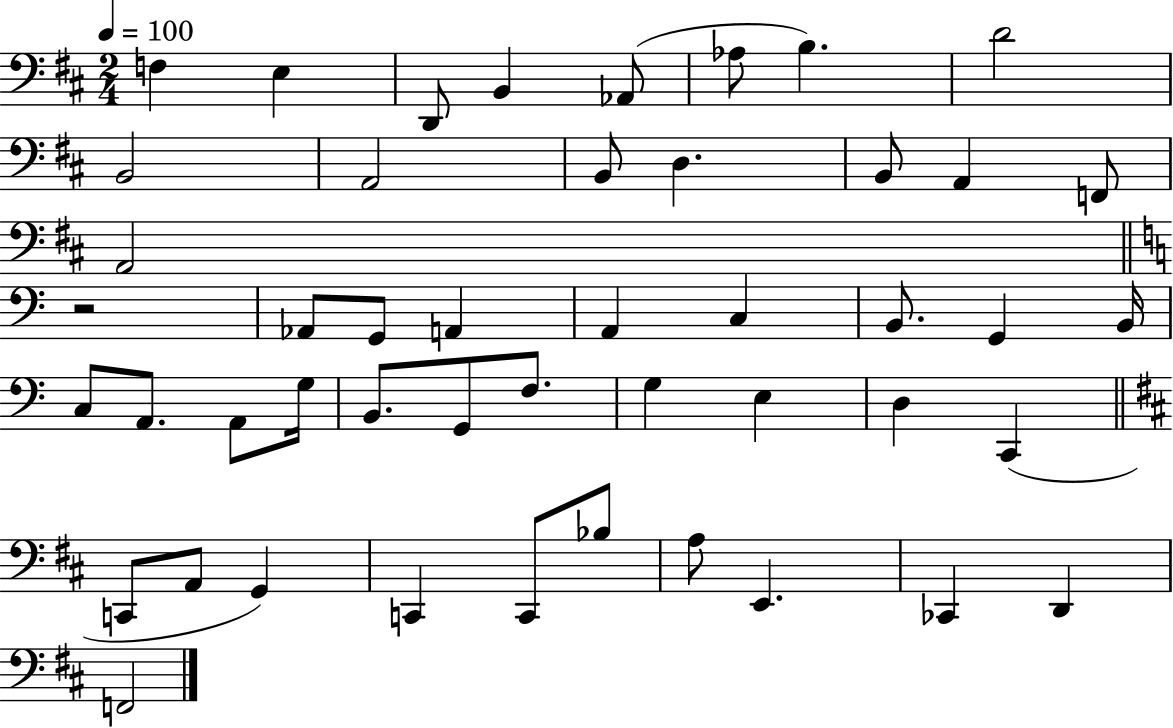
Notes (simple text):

F3/q E3/q D2/e B2/q Ab2/e Ab3/e B3/q. D4/h B2/h A2/h B2/e D3/q. B2/e A2/q F2/e A2/h R/h Ab2/e G2/e A2/q A2/q C3/q B2/e. G2/q B2/s C3/e A2/e. A2/e G3/s B2/e. G2/e F3/e. G3/q E3/q D3/q C2/q C2/e A2/e G2/q C2/q C2/e Bb3/e A3/e E2/q. Cb2/q D2/q F2/h